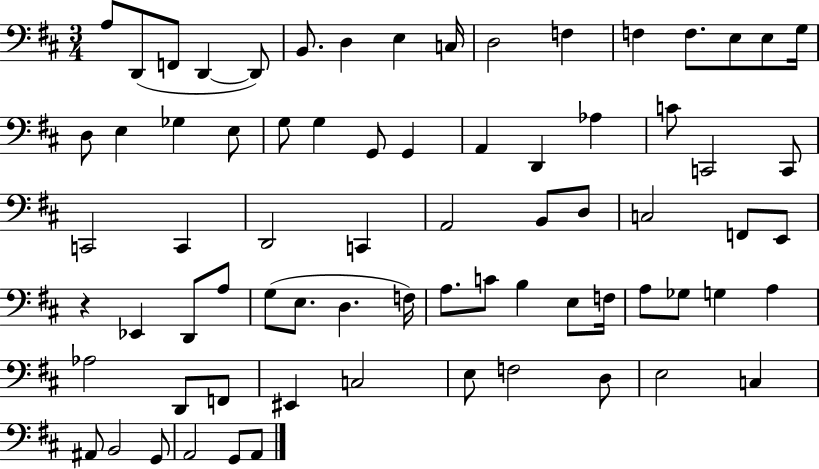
{
  \clef bass
  \numericTimeSignature
  \time 3/4
  \key d \major
  a8 d,8( f,8 d,4~ d,8) | b,8. d4 e4 c16 | d2 f4 | f4 f8. e8 e8 g16 | \break d8 e4 ges4 e8 | g8 g4 g,8 g,4 | a,4 d,4 aes4 | c'8 c,2 c,8 | \break c,2 c,4 | d,2 c,4 | a,2 b,8 d8 | c2 f,8 e,8 | \break r4 ees,4 d,8 a8 | g8( e8. d4. f16) | a8. c'8 b4 e8 f16 | a8 ges8 g4 a4 | \break aes2 d,8 f,8 | eis,4 c2 | e8 f2 d8 | e2 c4 | \break ais,8 b,2 g,8 | a,2 g,8 a,8 | \bar "|."
}